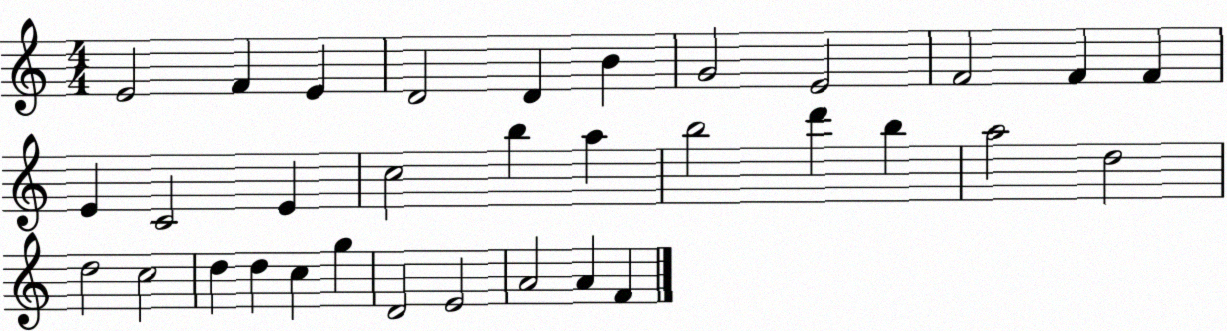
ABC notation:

X:1
T:
M:4/4
L:1/8
K:C
E4 F2 E2 | D4 D2 B2 | G4 E4 | F4 F2 F2 |
E2 C4 E2 | c4 b2 a2 | b4 d'2 b2 | a4 d4 |
d4 c4 | d2 d2 c2 g2 | D4 E4 | A4 A2 F2 |]